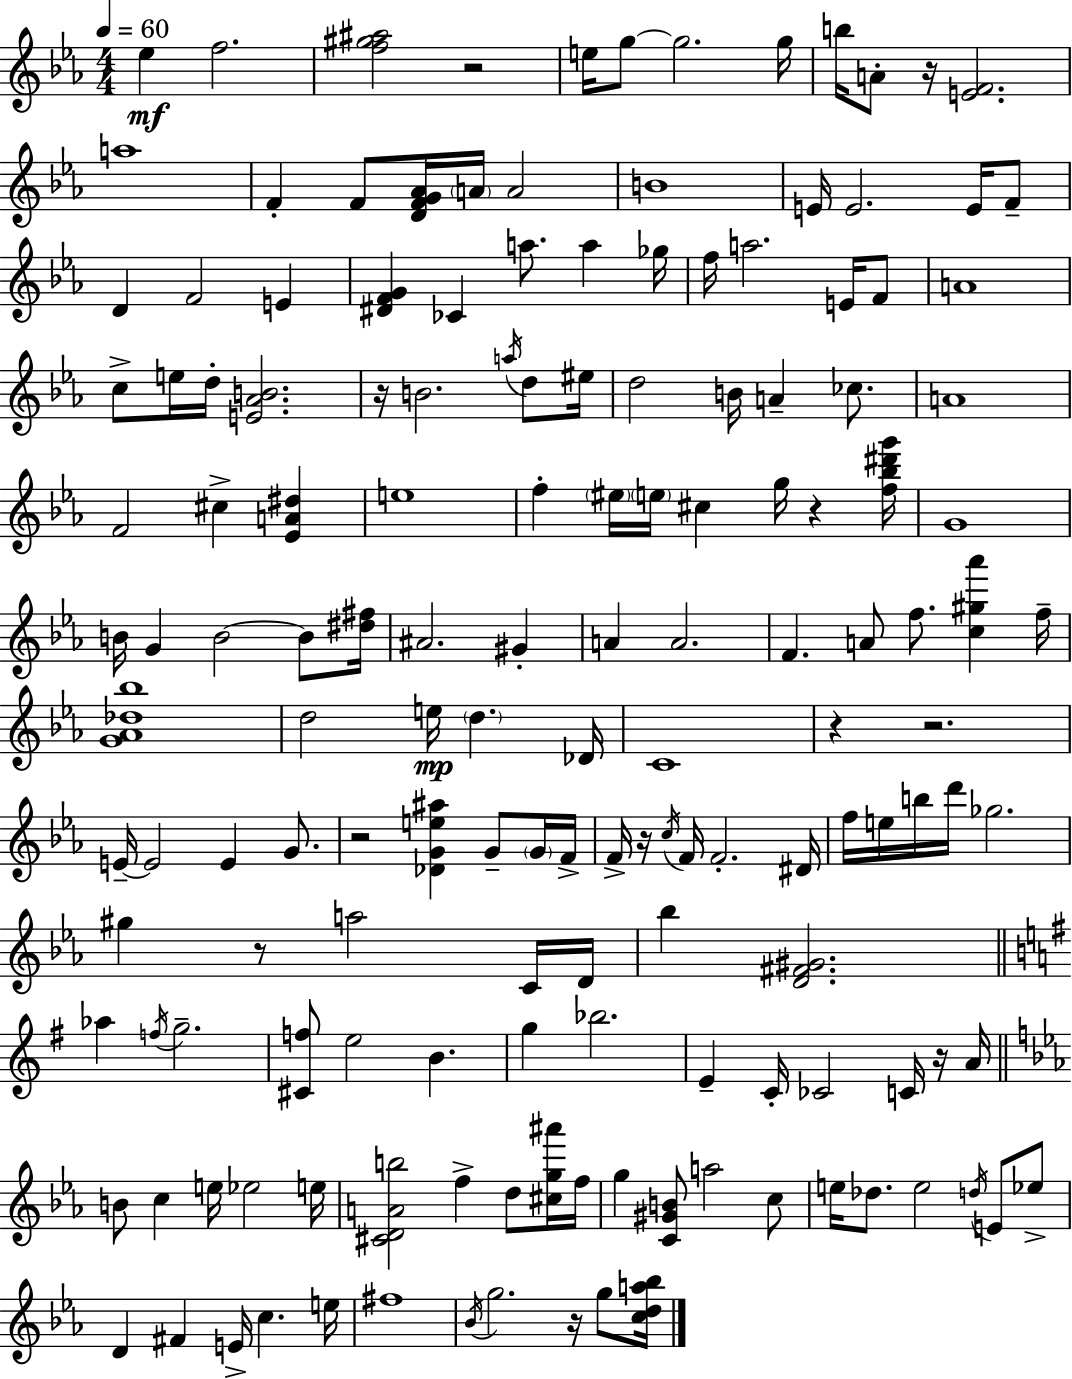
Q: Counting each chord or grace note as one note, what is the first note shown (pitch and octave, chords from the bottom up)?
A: Eb5